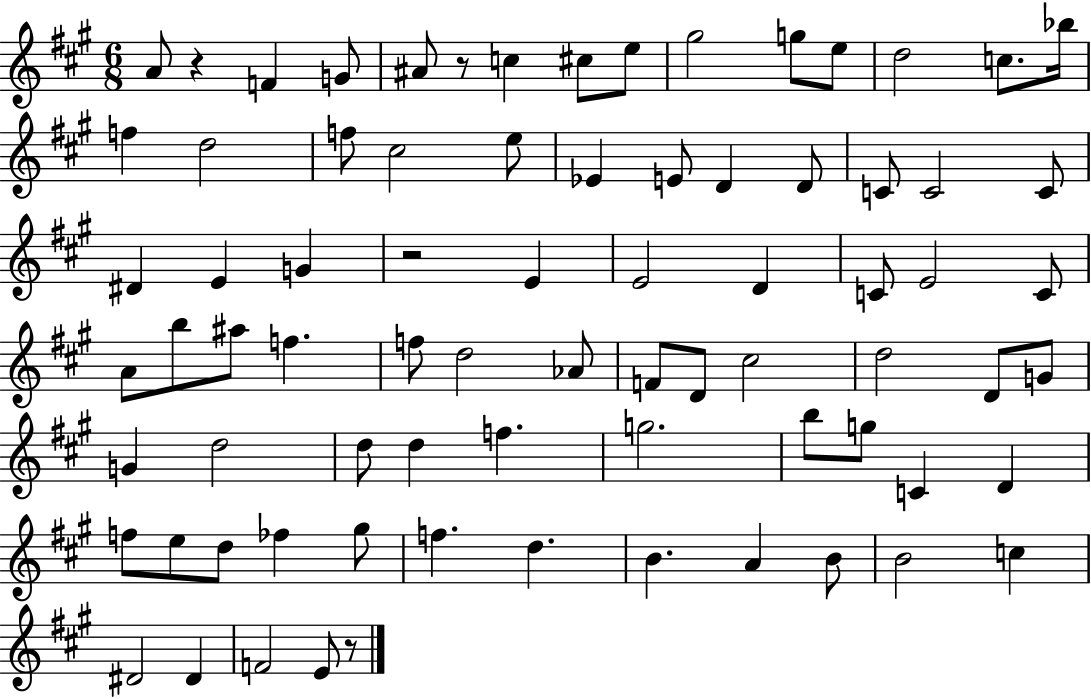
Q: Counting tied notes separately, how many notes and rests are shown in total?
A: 77